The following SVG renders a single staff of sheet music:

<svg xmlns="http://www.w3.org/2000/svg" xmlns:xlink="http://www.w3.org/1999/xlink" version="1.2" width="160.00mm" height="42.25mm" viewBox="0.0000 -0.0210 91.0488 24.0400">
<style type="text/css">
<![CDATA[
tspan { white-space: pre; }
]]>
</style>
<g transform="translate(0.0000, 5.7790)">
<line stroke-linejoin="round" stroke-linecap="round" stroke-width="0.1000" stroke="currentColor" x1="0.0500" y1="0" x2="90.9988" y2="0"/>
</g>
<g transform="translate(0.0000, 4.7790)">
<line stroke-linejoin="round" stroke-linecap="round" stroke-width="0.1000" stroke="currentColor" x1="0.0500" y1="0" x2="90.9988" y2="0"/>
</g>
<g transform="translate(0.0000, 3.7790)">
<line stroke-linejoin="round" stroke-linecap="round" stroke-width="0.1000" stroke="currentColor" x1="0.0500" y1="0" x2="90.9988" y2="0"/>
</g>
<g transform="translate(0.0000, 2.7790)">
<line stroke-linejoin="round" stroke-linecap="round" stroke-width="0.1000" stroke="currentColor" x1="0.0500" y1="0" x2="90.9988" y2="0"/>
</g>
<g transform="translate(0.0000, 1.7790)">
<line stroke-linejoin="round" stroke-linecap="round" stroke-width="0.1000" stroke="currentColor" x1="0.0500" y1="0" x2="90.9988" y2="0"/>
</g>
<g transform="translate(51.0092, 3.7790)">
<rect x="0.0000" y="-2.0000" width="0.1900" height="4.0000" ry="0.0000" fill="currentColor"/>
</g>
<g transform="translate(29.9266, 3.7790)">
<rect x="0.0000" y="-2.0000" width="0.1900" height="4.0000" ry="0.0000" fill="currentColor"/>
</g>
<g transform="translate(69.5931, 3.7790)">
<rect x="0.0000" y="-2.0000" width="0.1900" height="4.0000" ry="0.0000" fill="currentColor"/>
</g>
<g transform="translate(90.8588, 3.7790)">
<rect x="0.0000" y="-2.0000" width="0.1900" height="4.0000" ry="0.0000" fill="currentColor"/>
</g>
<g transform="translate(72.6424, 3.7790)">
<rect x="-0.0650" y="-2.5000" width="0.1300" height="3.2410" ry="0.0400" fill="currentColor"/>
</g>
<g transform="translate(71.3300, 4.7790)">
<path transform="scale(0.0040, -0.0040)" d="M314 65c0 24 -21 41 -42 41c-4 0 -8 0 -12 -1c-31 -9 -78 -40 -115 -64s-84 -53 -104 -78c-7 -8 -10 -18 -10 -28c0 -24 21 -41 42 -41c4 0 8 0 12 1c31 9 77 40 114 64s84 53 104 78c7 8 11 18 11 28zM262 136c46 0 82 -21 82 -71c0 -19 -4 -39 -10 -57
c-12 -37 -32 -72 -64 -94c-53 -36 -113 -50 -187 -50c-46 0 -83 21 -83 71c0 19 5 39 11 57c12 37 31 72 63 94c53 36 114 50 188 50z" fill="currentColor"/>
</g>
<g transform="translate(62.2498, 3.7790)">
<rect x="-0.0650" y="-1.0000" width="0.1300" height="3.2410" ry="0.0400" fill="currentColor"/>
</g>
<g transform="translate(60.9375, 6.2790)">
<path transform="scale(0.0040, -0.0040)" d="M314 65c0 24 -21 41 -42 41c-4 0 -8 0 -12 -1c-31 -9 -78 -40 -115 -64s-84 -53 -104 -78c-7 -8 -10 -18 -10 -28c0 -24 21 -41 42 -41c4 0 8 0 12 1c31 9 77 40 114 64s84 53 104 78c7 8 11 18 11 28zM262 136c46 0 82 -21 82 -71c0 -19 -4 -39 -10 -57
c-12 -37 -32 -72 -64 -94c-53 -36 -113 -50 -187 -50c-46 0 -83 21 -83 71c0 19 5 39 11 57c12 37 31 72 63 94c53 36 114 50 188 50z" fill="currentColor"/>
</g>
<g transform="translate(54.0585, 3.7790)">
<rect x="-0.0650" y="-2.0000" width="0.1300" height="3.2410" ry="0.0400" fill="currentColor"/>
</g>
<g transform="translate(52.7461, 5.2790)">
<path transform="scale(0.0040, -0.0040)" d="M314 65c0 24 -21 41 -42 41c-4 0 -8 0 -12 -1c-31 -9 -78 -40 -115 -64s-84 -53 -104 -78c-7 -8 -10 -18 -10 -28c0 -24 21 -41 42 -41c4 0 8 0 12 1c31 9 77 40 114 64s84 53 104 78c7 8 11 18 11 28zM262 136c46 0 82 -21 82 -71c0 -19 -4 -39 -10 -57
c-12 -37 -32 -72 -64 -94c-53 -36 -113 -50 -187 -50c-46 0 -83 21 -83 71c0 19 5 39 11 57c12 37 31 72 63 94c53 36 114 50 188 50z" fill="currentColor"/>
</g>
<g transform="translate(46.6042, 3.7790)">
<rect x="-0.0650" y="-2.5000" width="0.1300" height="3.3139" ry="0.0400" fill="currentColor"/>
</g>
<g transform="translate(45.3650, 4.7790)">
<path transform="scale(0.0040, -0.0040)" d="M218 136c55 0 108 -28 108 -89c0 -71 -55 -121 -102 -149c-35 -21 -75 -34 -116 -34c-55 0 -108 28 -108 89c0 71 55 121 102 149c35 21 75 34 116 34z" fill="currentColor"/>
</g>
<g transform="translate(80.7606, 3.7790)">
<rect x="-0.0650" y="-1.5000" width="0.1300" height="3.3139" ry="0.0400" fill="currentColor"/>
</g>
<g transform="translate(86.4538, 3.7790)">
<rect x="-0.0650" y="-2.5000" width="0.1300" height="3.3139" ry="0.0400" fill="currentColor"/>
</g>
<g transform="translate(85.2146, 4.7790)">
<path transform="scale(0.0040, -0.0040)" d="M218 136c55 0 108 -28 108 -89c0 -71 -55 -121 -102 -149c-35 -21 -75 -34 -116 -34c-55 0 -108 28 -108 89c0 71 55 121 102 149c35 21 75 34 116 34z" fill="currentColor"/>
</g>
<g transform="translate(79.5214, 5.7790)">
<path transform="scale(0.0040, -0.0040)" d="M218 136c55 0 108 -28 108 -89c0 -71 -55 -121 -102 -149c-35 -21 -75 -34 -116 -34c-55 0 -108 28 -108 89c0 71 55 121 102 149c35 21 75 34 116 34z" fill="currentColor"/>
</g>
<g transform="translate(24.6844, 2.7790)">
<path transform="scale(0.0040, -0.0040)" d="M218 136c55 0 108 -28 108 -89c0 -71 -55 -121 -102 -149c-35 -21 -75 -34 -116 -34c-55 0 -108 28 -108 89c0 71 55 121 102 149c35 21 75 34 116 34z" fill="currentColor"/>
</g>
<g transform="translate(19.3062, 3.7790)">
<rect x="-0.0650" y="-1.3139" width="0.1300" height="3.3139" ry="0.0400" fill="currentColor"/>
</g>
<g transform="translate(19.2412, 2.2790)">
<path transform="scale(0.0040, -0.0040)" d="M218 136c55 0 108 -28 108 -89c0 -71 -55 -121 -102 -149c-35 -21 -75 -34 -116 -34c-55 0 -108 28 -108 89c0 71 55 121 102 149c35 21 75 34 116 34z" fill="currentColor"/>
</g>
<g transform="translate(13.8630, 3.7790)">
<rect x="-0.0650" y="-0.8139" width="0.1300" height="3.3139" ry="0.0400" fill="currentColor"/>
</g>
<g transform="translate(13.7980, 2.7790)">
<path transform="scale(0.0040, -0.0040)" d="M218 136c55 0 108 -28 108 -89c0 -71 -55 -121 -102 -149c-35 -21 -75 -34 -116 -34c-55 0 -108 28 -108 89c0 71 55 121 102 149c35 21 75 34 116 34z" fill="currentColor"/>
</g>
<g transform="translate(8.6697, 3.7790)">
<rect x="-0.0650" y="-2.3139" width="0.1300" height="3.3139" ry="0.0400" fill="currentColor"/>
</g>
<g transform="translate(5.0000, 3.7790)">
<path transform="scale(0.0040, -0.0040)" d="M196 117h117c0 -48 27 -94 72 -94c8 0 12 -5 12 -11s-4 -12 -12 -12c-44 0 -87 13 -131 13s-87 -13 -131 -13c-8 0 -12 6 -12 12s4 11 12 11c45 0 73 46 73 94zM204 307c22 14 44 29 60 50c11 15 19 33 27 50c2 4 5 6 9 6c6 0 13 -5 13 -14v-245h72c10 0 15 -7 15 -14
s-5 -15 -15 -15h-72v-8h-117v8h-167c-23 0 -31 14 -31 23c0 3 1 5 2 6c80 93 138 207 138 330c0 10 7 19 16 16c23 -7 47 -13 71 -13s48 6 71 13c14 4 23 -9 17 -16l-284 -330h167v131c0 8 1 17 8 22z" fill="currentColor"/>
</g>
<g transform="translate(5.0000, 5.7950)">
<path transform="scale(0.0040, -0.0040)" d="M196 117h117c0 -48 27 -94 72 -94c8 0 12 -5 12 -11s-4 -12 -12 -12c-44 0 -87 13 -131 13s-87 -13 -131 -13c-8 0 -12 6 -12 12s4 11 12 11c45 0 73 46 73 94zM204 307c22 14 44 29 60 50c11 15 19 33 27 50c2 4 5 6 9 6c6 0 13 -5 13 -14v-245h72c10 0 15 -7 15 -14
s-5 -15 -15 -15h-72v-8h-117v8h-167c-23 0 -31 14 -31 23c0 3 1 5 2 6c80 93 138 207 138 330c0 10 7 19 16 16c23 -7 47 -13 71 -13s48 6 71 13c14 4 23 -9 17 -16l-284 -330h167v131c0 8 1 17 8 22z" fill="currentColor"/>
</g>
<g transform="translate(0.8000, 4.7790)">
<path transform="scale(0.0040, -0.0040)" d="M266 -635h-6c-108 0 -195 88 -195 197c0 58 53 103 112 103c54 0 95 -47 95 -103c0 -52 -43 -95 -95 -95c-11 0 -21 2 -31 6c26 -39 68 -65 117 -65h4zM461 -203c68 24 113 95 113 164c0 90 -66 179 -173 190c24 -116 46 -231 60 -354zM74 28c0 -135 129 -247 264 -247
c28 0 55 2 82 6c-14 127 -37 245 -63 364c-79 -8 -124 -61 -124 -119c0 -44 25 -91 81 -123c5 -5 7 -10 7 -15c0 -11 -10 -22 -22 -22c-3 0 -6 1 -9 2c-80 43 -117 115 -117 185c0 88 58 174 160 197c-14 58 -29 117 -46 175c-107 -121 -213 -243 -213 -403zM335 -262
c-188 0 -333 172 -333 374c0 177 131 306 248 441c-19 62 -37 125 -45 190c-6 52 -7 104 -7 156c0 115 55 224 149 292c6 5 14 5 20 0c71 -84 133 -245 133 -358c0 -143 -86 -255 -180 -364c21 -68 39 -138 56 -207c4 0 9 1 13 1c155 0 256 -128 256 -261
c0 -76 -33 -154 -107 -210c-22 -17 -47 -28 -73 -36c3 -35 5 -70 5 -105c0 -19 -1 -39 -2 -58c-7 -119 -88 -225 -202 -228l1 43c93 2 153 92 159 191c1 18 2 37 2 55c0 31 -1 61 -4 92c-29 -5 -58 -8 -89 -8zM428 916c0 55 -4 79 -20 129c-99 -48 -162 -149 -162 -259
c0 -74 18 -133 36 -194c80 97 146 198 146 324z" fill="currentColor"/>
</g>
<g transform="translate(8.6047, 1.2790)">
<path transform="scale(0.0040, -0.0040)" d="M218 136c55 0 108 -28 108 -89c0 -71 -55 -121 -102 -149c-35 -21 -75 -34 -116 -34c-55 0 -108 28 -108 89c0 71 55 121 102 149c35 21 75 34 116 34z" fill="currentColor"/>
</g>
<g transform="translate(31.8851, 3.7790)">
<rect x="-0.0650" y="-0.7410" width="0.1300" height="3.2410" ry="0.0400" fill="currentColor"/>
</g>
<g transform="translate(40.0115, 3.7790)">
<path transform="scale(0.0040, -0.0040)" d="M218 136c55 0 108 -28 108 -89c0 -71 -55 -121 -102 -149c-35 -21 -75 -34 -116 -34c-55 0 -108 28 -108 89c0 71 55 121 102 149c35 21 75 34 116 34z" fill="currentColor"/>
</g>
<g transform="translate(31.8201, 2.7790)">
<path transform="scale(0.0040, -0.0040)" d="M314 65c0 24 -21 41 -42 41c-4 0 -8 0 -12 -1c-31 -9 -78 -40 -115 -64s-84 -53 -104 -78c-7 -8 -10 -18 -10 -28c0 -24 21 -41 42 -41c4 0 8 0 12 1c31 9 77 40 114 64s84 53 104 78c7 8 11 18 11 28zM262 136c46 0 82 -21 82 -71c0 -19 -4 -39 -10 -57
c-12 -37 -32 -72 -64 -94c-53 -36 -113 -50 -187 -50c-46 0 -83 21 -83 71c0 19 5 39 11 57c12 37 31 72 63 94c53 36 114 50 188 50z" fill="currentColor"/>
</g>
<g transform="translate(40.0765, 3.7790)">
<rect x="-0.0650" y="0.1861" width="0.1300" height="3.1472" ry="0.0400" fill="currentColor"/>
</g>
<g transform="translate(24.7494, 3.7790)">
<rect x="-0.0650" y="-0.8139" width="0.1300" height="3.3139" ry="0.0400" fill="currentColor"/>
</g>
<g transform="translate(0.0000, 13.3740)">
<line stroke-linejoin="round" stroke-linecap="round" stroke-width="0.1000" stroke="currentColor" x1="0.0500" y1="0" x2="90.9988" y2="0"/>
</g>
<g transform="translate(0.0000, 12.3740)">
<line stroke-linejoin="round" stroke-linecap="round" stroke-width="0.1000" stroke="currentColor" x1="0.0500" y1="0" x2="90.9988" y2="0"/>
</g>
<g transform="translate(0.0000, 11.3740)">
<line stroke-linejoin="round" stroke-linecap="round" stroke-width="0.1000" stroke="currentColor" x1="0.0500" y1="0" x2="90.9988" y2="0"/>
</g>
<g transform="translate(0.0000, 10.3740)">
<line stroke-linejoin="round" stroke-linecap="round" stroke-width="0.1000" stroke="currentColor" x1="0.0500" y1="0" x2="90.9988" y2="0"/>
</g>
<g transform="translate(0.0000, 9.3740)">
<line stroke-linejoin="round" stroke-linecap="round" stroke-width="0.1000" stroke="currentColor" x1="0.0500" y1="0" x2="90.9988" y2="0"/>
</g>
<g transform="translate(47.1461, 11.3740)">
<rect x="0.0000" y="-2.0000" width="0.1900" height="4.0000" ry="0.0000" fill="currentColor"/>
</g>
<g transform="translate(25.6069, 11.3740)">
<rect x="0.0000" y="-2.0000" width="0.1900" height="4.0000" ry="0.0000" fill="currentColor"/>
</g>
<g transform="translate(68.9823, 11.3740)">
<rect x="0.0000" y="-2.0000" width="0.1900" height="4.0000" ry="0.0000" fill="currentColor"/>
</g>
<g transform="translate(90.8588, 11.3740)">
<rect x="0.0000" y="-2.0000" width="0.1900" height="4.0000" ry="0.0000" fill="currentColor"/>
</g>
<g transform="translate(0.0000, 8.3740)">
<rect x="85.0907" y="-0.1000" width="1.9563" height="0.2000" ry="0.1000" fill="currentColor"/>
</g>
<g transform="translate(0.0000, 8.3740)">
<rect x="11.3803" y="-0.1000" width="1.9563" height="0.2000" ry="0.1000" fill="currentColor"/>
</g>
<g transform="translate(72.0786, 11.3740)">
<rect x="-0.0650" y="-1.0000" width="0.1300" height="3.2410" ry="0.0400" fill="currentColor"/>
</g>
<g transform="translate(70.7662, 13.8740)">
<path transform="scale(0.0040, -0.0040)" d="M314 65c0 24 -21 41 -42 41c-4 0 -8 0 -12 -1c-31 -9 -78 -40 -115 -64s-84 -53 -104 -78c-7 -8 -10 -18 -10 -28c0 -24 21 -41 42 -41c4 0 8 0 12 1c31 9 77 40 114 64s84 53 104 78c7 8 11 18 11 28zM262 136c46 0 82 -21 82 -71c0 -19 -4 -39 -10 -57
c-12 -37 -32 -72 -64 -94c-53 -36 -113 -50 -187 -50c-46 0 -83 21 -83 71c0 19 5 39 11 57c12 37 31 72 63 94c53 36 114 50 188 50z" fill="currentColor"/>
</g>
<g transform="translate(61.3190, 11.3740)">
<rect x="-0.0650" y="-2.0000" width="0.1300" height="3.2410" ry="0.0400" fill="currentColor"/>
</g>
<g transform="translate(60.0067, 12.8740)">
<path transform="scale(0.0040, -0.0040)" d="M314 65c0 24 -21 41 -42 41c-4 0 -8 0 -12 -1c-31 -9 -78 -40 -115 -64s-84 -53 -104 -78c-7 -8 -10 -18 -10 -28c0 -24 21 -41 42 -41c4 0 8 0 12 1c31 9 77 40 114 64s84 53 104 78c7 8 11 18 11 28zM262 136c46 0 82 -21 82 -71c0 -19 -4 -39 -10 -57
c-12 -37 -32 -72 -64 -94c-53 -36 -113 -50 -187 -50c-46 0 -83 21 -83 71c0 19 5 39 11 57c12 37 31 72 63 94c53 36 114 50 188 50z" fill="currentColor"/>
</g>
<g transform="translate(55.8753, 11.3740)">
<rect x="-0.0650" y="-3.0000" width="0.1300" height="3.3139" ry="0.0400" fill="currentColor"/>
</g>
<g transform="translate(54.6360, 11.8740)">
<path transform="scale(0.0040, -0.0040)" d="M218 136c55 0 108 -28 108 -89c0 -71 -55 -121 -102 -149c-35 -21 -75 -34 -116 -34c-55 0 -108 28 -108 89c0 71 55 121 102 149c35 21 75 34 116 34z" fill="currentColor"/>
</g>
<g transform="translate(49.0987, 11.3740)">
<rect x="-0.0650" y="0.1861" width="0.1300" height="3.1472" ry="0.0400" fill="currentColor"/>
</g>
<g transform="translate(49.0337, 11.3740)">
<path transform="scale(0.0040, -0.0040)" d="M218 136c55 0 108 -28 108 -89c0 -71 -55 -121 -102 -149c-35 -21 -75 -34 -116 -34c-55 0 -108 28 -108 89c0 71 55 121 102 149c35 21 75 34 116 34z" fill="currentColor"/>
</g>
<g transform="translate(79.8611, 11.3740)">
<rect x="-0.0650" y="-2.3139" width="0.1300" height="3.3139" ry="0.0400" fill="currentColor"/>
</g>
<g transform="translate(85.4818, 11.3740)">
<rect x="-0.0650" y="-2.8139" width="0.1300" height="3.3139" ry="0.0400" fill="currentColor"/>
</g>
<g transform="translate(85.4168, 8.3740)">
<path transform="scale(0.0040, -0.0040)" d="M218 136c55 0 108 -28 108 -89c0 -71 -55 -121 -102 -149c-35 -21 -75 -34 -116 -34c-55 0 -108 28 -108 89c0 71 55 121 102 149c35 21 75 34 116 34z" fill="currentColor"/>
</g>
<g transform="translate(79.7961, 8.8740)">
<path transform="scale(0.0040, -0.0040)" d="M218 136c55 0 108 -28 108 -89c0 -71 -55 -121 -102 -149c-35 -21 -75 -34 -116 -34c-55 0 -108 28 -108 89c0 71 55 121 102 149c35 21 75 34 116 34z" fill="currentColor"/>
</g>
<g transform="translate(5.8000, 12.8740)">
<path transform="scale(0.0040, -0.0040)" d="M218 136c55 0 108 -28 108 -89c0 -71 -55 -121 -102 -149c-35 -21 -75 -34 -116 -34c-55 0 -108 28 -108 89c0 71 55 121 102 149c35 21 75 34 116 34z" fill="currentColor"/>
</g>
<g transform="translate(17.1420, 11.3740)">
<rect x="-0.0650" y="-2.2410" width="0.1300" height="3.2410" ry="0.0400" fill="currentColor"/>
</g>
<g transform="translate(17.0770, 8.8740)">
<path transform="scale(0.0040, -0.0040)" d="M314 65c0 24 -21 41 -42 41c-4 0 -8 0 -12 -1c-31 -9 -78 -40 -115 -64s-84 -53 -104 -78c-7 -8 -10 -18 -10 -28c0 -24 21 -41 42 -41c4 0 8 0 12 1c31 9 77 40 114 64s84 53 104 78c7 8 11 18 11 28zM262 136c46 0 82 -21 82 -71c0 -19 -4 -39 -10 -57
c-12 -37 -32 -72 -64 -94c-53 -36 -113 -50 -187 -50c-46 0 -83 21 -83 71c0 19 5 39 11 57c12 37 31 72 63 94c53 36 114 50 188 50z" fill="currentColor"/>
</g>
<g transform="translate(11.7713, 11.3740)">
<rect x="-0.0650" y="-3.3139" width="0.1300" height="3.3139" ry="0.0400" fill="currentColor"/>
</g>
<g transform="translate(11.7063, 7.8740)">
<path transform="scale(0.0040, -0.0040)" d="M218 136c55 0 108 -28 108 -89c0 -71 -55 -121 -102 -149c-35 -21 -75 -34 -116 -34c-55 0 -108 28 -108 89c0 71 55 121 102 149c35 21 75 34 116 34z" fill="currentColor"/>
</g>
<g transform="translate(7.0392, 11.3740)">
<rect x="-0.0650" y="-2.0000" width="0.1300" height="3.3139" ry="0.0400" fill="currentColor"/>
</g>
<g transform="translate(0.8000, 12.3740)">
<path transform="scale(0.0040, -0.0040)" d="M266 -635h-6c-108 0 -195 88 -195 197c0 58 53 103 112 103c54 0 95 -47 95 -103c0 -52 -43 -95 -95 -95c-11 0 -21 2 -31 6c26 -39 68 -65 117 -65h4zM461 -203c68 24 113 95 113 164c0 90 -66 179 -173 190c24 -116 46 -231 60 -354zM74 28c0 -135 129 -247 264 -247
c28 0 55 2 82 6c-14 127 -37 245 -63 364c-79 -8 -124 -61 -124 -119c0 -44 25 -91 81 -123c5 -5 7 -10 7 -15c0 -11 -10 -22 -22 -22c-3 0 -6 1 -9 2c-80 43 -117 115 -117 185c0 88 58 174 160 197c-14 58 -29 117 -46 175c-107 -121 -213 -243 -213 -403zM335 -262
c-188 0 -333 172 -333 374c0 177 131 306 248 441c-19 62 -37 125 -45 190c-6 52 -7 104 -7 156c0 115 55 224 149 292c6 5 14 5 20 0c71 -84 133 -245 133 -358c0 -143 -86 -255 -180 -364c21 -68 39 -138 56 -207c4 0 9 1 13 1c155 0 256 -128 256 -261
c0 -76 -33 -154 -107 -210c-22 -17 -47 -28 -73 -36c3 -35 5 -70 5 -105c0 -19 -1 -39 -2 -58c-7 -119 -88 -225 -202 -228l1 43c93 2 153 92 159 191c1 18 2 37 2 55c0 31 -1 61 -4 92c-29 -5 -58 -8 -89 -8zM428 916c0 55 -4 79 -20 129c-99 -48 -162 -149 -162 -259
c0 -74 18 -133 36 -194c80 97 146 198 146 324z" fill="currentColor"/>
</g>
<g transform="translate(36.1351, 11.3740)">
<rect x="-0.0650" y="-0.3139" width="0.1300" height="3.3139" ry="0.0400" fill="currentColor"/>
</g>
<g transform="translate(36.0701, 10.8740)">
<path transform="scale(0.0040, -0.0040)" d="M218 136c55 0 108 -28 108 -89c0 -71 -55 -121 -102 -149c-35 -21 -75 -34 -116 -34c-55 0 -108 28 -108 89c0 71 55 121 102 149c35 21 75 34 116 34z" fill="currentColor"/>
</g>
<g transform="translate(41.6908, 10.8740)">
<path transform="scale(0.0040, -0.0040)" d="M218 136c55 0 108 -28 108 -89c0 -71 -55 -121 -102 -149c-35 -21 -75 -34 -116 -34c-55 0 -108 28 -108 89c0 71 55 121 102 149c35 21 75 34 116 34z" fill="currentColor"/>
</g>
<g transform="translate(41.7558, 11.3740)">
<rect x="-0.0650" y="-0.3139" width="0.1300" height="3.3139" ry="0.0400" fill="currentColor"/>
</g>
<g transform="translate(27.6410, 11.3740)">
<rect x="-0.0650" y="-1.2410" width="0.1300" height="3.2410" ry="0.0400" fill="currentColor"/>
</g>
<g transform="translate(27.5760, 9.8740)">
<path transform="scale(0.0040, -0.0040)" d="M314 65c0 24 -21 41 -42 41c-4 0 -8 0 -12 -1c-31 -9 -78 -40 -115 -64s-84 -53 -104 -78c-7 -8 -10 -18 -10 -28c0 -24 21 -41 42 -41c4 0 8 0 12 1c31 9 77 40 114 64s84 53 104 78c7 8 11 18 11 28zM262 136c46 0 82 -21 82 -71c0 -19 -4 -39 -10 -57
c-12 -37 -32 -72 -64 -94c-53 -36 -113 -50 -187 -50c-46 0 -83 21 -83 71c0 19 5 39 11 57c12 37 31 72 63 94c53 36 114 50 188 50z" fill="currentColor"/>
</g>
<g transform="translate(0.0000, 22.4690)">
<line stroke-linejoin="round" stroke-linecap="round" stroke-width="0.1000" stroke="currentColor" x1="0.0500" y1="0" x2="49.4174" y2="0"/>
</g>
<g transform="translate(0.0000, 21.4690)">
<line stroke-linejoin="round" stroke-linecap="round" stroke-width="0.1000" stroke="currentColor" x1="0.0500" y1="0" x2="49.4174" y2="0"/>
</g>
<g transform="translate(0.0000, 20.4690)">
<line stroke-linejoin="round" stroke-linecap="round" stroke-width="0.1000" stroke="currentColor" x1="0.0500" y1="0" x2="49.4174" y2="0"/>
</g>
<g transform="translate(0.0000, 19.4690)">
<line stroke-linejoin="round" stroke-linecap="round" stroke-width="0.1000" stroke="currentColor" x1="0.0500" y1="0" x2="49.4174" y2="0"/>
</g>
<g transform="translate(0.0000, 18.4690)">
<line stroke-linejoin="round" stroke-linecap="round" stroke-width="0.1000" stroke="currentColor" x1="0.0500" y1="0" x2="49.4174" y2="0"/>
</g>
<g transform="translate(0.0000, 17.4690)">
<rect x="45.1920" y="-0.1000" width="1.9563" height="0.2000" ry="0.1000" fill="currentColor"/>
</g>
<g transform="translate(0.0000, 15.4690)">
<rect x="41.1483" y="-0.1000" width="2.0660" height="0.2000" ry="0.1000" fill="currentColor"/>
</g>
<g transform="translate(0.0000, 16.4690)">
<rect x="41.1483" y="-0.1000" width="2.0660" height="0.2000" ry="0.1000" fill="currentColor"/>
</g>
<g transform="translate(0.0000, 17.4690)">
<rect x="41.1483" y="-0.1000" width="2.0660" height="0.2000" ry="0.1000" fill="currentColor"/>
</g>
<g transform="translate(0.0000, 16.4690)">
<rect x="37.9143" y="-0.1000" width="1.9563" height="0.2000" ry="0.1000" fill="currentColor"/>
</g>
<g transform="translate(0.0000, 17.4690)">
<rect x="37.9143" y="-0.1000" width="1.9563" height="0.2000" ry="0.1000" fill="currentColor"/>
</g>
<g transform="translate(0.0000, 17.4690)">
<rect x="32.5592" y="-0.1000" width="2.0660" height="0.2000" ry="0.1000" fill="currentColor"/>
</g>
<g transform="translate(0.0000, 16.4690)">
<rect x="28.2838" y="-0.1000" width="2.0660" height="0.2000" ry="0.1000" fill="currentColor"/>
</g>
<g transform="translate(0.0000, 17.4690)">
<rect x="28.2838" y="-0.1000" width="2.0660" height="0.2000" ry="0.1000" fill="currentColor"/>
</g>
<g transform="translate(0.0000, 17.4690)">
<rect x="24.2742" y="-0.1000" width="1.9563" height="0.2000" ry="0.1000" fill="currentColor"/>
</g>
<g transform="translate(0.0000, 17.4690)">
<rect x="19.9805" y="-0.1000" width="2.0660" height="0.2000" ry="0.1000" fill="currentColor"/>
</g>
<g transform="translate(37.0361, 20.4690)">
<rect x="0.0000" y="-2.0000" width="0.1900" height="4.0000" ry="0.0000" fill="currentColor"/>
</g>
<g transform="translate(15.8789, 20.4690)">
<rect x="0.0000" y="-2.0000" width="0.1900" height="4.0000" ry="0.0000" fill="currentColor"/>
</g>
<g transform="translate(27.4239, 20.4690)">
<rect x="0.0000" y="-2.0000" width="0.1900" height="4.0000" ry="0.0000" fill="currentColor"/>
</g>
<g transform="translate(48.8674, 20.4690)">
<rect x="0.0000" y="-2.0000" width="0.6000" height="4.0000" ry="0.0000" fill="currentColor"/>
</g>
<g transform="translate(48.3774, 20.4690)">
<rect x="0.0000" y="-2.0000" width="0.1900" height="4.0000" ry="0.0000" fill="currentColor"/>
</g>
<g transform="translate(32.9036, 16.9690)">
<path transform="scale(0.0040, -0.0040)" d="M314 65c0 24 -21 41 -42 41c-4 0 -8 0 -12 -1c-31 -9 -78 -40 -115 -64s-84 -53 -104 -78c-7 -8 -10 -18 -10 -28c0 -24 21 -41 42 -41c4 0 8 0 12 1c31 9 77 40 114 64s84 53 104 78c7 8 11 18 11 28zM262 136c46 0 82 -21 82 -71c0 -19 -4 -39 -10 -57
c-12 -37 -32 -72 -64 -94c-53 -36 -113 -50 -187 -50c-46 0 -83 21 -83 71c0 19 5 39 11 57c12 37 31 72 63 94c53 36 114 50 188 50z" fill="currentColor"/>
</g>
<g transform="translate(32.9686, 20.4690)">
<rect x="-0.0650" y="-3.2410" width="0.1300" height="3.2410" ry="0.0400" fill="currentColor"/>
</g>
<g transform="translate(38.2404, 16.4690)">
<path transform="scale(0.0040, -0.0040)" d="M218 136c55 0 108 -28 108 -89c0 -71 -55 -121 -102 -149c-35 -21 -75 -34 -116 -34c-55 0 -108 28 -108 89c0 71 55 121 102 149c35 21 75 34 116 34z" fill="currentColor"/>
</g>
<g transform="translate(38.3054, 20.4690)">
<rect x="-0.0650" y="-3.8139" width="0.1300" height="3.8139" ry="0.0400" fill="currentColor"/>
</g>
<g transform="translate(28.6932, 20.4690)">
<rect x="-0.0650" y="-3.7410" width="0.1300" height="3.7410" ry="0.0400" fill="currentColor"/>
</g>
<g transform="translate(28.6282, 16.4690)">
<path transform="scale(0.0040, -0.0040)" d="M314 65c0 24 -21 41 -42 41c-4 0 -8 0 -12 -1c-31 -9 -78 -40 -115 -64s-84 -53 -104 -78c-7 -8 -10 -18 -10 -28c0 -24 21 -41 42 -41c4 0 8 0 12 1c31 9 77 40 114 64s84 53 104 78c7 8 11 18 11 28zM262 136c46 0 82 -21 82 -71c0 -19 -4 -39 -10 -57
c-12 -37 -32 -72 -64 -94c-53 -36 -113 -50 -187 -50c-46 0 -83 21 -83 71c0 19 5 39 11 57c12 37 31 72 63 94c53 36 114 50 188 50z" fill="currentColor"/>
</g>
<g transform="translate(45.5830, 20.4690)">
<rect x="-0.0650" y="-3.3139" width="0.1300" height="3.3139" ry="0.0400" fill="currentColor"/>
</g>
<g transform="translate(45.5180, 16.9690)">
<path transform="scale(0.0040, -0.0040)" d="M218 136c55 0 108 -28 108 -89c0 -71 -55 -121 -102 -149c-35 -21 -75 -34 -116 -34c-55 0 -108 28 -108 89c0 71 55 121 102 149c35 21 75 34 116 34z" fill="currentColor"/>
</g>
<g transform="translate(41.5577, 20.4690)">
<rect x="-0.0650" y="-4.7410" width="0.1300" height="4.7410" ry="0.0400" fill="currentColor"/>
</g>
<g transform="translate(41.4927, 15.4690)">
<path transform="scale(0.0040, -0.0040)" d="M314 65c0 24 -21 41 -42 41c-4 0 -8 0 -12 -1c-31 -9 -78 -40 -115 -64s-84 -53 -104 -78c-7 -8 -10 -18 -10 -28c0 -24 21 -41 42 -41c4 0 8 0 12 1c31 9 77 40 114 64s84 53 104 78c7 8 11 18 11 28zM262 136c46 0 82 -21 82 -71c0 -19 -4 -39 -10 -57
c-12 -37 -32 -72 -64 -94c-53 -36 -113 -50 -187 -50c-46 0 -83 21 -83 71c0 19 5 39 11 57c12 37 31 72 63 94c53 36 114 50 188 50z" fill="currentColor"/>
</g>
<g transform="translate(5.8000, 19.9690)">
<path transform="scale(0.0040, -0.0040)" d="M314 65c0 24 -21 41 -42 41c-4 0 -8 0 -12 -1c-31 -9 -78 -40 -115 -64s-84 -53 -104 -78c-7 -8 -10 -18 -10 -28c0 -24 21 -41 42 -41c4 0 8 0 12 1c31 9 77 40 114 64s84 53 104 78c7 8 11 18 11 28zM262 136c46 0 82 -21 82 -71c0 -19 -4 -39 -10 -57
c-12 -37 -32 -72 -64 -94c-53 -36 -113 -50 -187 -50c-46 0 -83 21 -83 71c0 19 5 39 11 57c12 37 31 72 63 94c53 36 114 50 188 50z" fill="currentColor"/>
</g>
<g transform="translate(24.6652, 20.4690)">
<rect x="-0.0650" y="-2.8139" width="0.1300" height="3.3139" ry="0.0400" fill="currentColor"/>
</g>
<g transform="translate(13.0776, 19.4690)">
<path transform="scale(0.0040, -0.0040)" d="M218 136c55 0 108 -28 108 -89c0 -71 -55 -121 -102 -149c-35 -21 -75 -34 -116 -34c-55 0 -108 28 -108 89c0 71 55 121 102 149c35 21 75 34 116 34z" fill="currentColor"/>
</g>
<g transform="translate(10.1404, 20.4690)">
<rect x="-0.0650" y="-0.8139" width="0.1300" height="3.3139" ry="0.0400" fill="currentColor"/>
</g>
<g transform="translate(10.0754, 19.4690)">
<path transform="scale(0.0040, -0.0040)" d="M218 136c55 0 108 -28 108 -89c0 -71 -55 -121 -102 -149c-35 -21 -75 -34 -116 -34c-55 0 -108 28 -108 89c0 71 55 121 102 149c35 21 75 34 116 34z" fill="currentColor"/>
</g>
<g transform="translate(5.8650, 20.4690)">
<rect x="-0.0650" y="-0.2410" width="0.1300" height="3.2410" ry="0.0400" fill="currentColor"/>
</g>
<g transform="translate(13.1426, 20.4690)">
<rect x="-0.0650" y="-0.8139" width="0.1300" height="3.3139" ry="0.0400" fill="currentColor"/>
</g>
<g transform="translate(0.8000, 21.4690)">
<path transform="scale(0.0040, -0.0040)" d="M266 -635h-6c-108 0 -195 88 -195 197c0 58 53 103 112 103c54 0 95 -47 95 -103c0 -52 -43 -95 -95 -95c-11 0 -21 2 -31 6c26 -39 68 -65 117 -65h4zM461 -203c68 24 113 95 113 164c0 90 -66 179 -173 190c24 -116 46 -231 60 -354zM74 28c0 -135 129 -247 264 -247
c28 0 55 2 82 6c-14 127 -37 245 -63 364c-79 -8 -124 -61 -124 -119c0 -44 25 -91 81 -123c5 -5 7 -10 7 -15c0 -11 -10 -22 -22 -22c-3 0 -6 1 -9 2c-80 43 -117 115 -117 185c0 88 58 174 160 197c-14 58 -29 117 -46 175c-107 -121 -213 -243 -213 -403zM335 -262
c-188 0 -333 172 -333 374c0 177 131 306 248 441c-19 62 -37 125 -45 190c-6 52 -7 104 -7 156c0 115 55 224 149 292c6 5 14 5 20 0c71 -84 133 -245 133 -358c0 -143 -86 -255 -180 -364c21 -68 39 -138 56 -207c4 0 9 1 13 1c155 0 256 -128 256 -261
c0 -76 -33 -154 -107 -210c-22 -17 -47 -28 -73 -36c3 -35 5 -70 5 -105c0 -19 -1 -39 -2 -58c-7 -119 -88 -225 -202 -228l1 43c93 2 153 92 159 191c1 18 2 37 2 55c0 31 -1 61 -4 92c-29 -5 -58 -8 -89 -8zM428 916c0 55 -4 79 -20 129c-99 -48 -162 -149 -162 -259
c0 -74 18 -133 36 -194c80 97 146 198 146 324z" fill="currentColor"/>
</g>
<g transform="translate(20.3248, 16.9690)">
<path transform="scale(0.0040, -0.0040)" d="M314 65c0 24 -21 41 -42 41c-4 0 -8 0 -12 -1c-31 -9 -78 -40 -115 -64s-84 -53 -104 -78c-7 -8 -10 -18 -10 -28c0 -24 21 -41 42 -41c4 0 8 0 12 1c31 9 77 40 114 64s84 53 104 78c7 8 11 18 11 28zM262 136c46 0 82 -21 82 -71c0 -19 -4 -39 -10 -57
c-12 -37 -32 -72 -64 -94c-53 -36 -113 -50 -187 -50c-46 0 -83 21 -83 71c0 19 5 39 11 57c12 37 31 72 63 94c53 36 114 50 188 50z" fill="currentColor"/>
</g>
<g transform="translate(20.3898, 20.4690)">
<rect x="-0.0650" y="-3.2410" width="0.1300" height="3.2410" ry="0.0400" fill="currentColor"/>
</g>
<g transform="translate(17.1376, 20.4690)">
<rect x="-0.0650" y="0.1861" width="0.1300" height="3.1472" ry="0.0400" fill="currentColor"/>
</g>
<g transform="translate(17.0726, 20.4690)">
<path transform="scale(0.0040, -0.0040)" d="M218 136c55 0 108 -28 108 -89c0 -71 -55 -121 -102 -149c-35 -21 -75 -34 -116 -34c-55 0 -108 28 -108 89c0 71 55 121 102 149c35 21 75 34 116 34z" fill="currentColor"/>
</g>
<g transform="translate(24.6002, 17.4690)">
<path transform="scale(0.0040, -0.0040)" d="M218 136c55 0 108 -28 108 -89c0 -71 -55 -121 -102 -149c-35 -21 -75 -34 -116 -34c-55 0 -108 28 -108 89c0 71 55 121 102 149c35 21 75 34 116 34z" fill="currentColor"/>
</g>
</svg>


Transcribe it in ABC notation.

X:1
T:
M:4/4
L:1/8
K:C
g2 d2 e2 d2 | d4 B2 G2 | F4 D4 | G4 E2 G2 |
F2 b2 g4 | e4 c2 c2 | B2 A2 F4 | D4 g2 a2 |
c4 d2 d2 | B2 b4 a2 | c'4 b4 | c'2 e'4 b2 |]